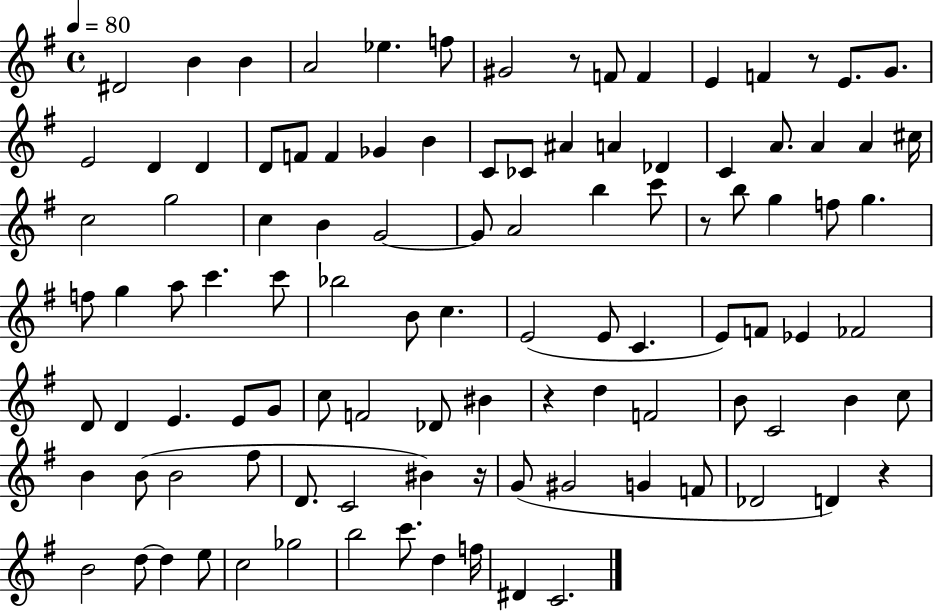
X:1
T:
M:C
L:1/8
Q:1/4=80
K:G
^D4 B2 B2 | A4 _e3 =f | ^G4 z =F =F2 | E2 =F2 z E3/2 G3/2 |
E4 D2 D2 | D =F =F2 _G2 B2 | C _C ^A2 =A2 _D2 | C2 A3/2 A2 A2 ^c/2 |
c4 g4 | c2 B2 G4- | G A4 b2 c' | z b g2 =f g3 |
=f g2 a c'3 c' | _b4 =B c3 | (E4 E C3 | E) =F _E2 _F4 |
D D2 E3 E G | c =F4 _D ^B2 | z2 d2 =F4 | B C4 B2 c |
B2 (B B4 f | D3/2 C4 ^B2) z/2 | (G ^G4 =G2 =F | _D4 =D2) z2 |
B4 d- d2 e | c4 _g4 | b4 c'3/2 d2 =f/2 | ^D2 C6 |]